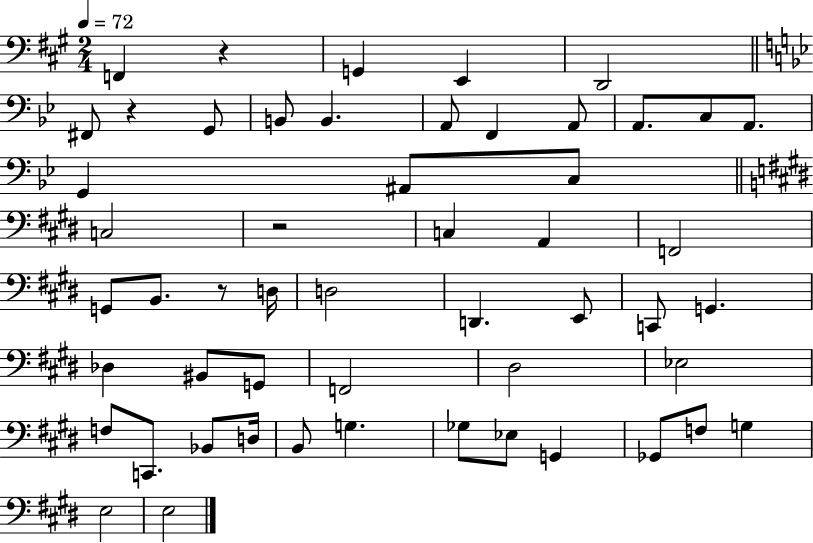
{
  \clef bass
  \numericTimeSignature
  \time 2/4
  \key a \major
  \tempo 4 = 72
  f,4 r4 | g,4 e,4 | d,2 | \bar "||" \break \key bes \major fis,8 r4 g,8 | b,8 b,4. | a,8 f,4 a,8 | a,8. c8 a,8. | \break g,4 ais,8 c8 | \bar "||" \break \key e \major c2 | r2 | c4 a,4 | f,2 | \break g,8 b,8. r8 d16 | d2 | d,4. e,8 | c,8 g,4. | \break des4 bis,8 g,8 | f,2 | dis2 | ees2 | \break f8 c,8. bes,8 d16 | b,8 g4. | ges8 ees8 g,4 | ges,8 f8 g4 | \break e2 | e2 | \bar "|."
}